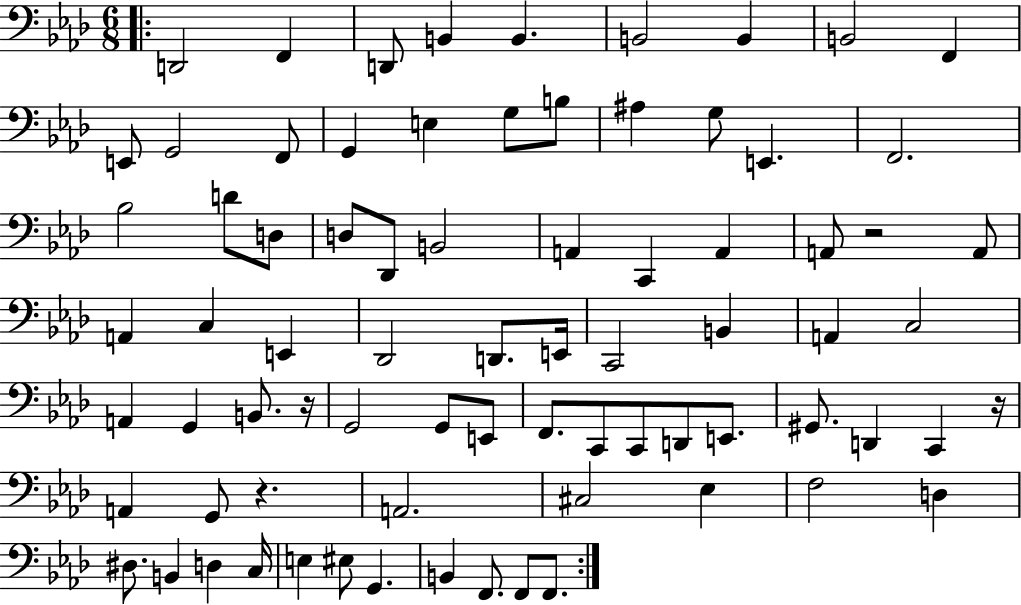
D2/h F2/q D2/e B2/q B2/q. B2/h B2/q B2/h F2/q E2/e G2/h F2/e G2/q E3/q G3/e B3/e A#3/q G3/e E2/q. F2/h. Bb3/h D4/e D3/e D3/e Db2/e B2/h A2/q C2/q A2/q A2/e R/h A2/e A2/q C3/q E2/q Db2/h D2/e. E2/s C2/h B2/q A2/q C3/h A2/q G2/q B2/e. R/s G2/h G2/e E2/e F2/e. C2/e C2/e D2/e E2/e. G#2/e. D2/q C2/q R/s A2/q G2/e R/q. A2/h. C#3/h Eb3/q F3/h D3/q D#3/e. B2/q D3/q C3/s E3/q E#3/e G2/q. B2/q F2/e. F2/e F2/e.